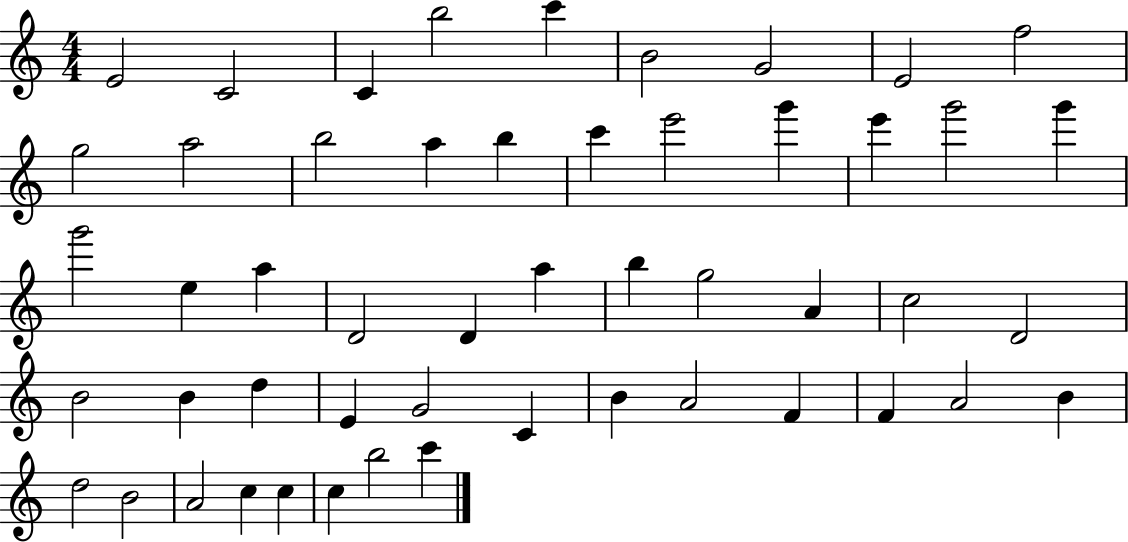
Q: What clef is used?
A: treble